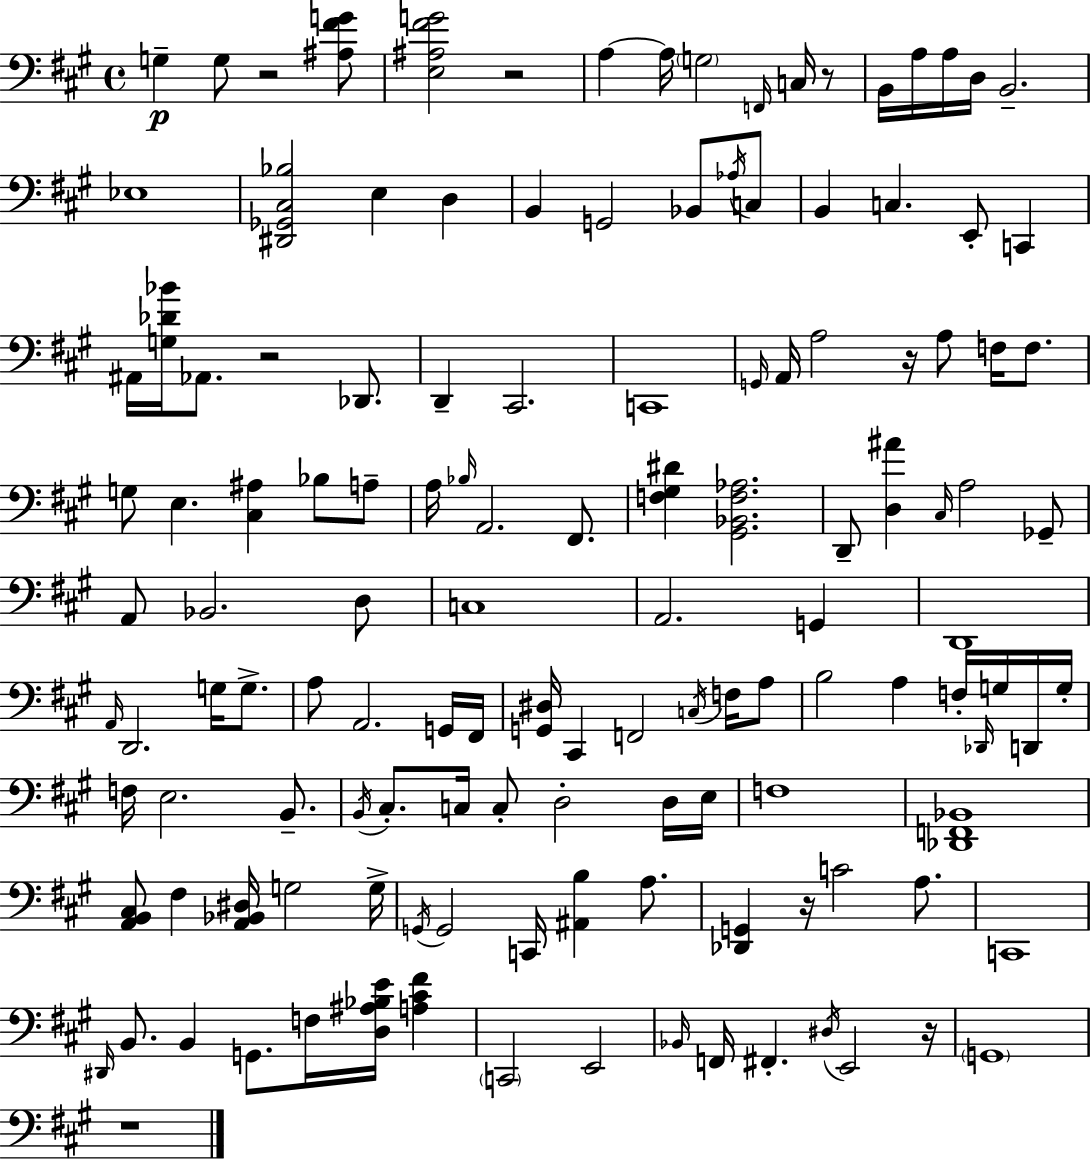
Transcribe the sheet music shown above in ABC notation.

X:1
T:
M:C
L:1/8
K:A clef=bass
!p!!tenuto!=G,2 =G, z4 [^A,F=G] | [E,^A,F=G]4 z4 | A,2- A,/2 =G,4 {=F,,/2} =C,/2 z | B,,/2 A,/2 A,/2 D,/2 !tenuto!B,,6 |
_E,8 | [^D,,_G,,C,_B,]4 E,2 =D,2 | B,,2 =G,,4 _B,, {/_A,/2} =C, | B,,2 =C,3 .E,, =C,,2 |
^A,,/2 [=G,_D_B]/2 _A,,3/2 z4 _D,,3/2 | !tenuto!D,,2 C,,6 | =C,,8 | {=G,,/2} A,,/2 A,4 z/2 A, =F,/2 =F,3/2 |
=G, E,3 [C,^A,]2 _B, !tenuto!=A, | A,/2 {_B,/2} A,,6 F,,3/2 | [=F,G,^D]2 [G,,_B,,=F,_A,]6 | !tenuto!D,, [D,^A]2 {C,/2} =A,4 !tenuto!_G,, |
A,, _B,,6 D, | =C,8 | A,,6 =G,,2 | D,,8 |
{A,,/2} D,,6 =G,/2 !accent!=G,3/2 | A, A,,6 =G,,/2 F,,/2 | [=G,,^D,]/2 C,,2 =F,,4 {/=C,/2} =F,/2 A, | B,4 A,2 .=F,/2 {_D,,/2} =G,/2 =D,,/2 .=G,/2 |
=F,/2 E,6 !tenuto!B,,3/2 | {/B,,/2} .C,3/2 =C,/2 .=C, .D,4 D,/2 E,/2 | =F,8 | [_D,,=F,,_B,,]8 |
[A,,B,,C,] F,2 [A,,_B,,^D,]/2 =G,4 !accent!=G,/2 | {/=G,,/2} =G,,4 =C,,/2 [^A,,B,]2 =A,3/2 | [_D,,=G,,]2 z/2 =C4 A,3/2 | =C,,8 |
{^D,,/2} B,,3/2 B,,2 =G,,3/2 =F,/2 [=D,^A,_B,E]/2 [=A,C^F]2 | =C,,4 E,,4 | {_B,,/2} =F,,/2 .^F,,3 {/^D,/2} E,,4 z/2 | =G,,8 |
z8 |]